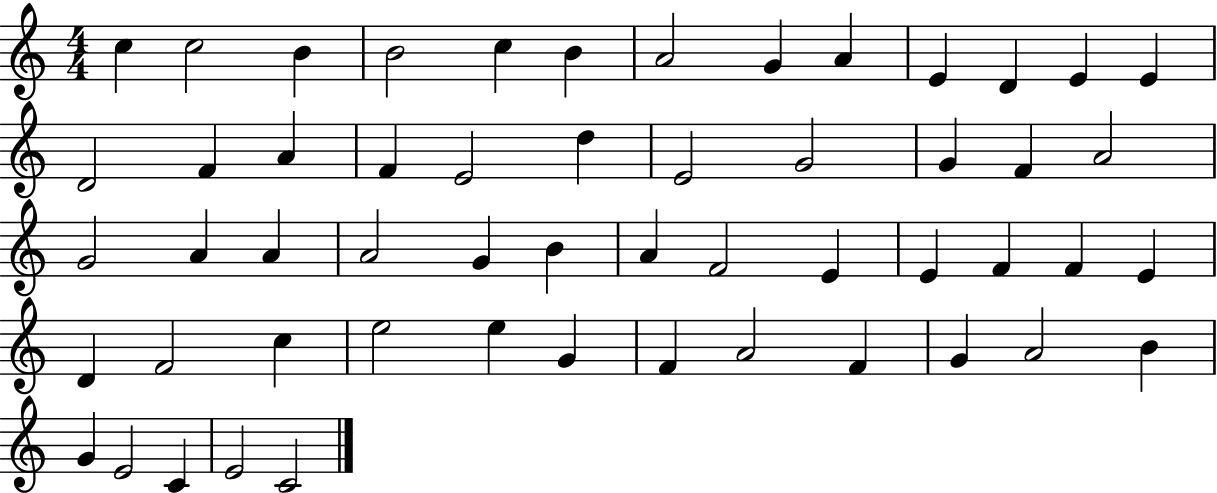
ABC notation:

X:1
T:
M:4/4
L:1/8
K:C
c2 c4 B2 | B4 c2 B2 | A4 G2 A2 | E2 D2 E2 E2 |
D4 F2 A2 | F2 E4 d2 | E4 G4 | G2 F2 A4 |
G4 A2 A2 | A4 G2 B2 | A2 F4 E2 | E2 F2 F2 E2 |
D2 F4 c2 | e4 e2 G2 | F2 A4 F2 | G2 A4 B2 |
G2 E4 C2 | E4 C4 |]